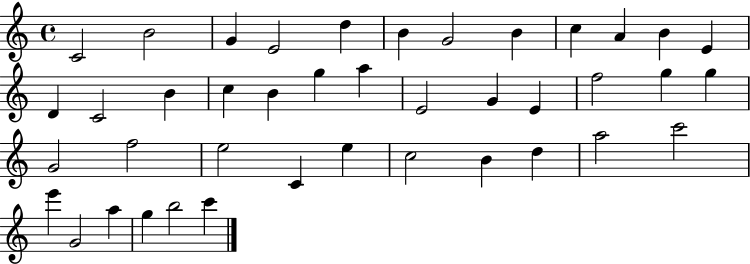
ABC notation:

X:1
T:
M:C
L:1/8
K:C
C4 B4 | G2 E4 d2 | B2 G4 B2 | c2 A2 B2 E2 |
D2 C4 B2 | c2 B2 g2 a2 | E4 G2 E2 | f4 g2 g2 |
G4 f4 | e4 C2 e2 | c4 B2 d2 | a4 c'4 |
e'2 G4 a2 | g2 b4 c'2 |]